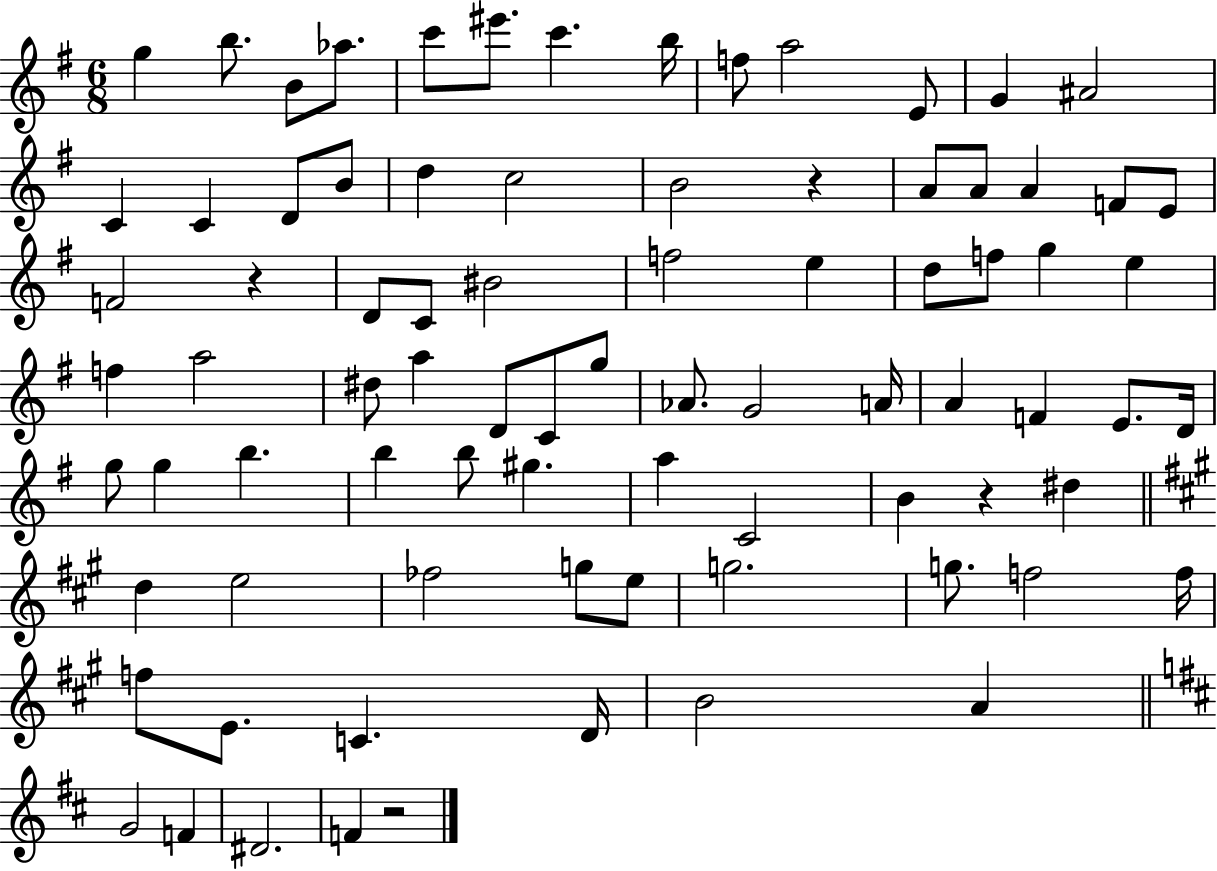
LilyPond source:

{
  \clef treble
  \numericTimeSignature
  \time 6/8
  \key g \major
  g''4 b''8. b'8 aes''8. | c'''8 eis'''8. c'''4. b''16 | f''8 a''2 e'8 | g'4 ais'2 | \break c'4 c'4 d'8 b'8 | d''4 c''2 | b'2 r4 | a'8 a'8 a'4 f'8 e'8 | \break f'2 r4 | d'8 c'8 bis'2 | f''2 e''4 | d''8 f''8 g''4 e''4 | \break f''4 a''2 | dis''8 a''4 d'8 c'8 g''8 | aes'8. g'2 a'16 | a'4 f'4 e'8. d'16 | \break g''8 g''4 b''4. | b''4 b''8 gis''4. | a''4 c'2 | b'4 r4 dis''4 | \break \bar "||" \break \key a \major d''4 e''2 | fes''2 g''8 e''8 | g''2. | g''8. f''2 f''16 | \break f''8 e'8. c'4. d'16 | b'2 a'4 | \bar "||" \break \key d \major g'2 f'4 | dis'2. | f'4 r2 | \bar "|."
}